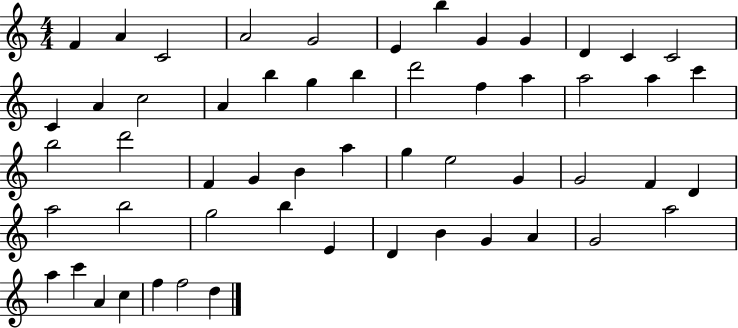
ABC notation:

X:1
T:
M:4/4
L:1/8
K:C
F2 A2 C4 | A4 G4 | E2 b2 G2 G2 | D2 C2 C4 |
C2 A2 c4 | A2 b2 g2 b2 | d'4 f2 a2 | a4 a2 c'2 |
b4 d'4 | F2 G2 B2 a2 | g2 e4 G2 | G4 F2 D2 |
a4 b4 | g4 b2 E2 | D2 B2 G2 A2 | G4 a4 |
a2 c'2 A2 c2 | f2 f4 d2 |]